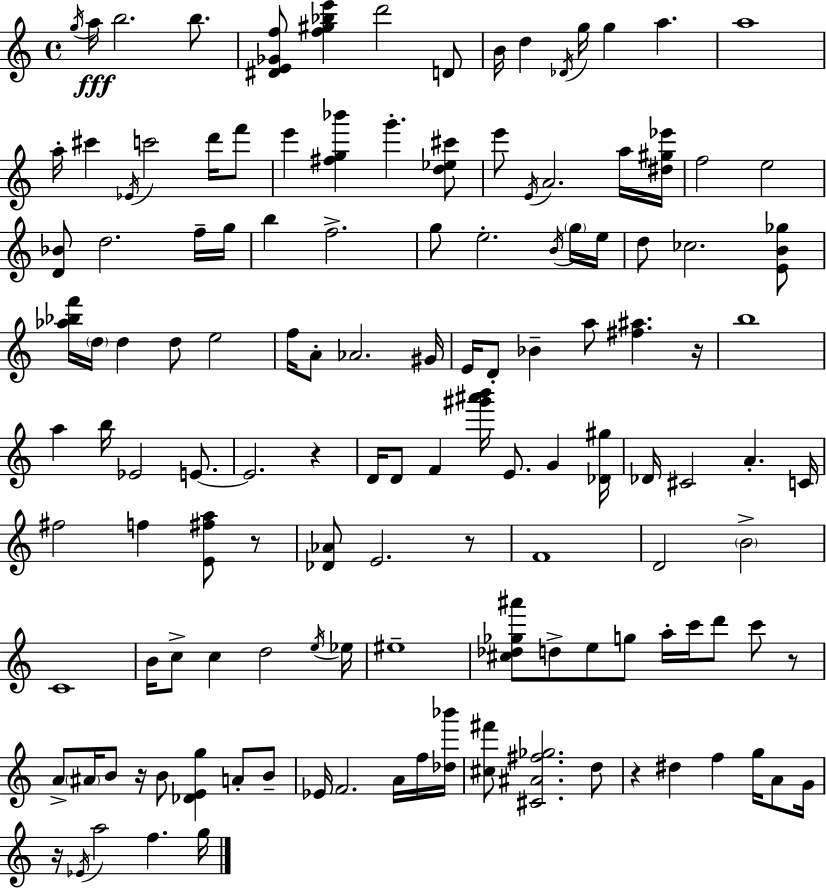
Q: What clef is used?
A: treble